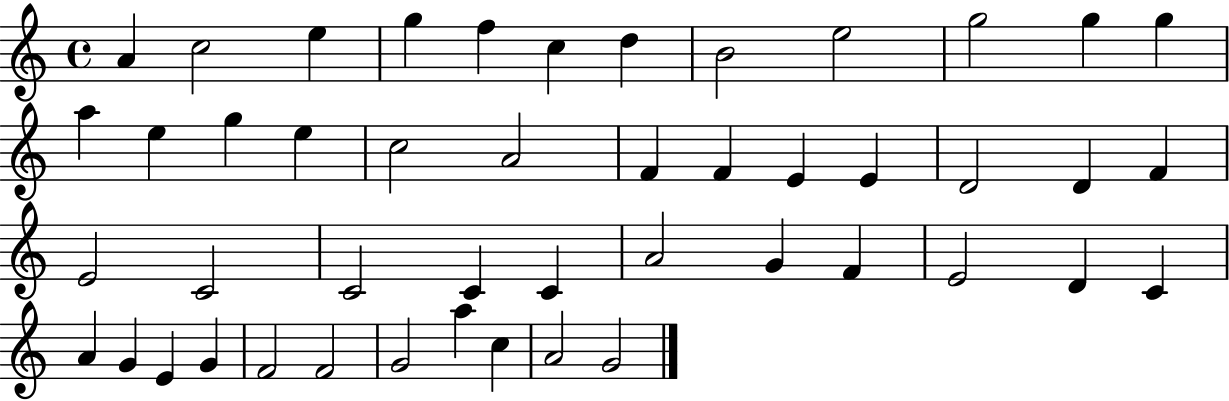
{
  \clef treble
  \time 4/4
  \defaultTimeSignature
  \key c \major
  a'4 c''2 e''4 | g''4 f''4 c''4 d''4 | b'2 e''2 | g''2 g''4 g''4 | \break a''4 e''4 g''4 e''4 | c''2 a'2 | f'4 f'4 e'4 e'4 | d'2 d'4 f'4 | \break e'2 c'2 | c'2 c'4 c'4 | a'2 g'4 f'4 | e'2 d'4 c'4 | \break a'4 g'4 e'4 g'4 | f'2 f'2 | g'2 a''4 c''4 | a'2 g'2 | \break \bar "|."
}